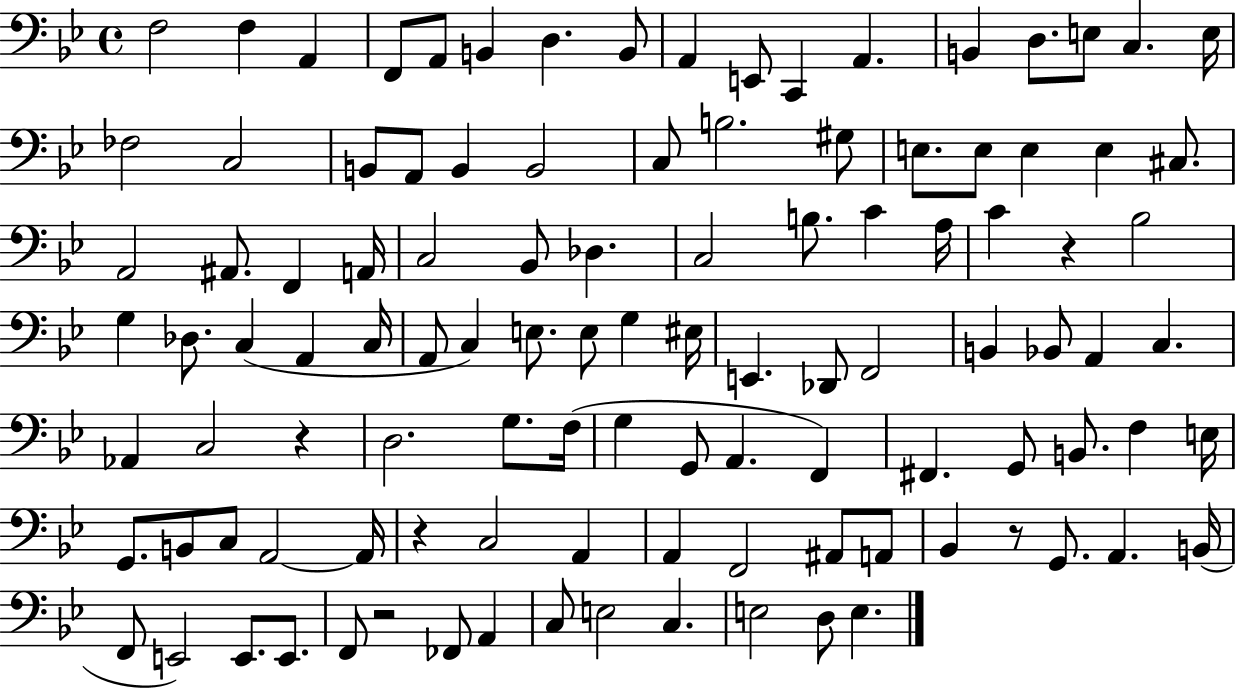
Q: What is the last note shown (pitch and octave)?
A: E3